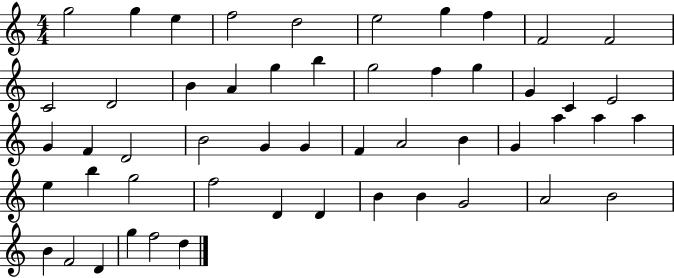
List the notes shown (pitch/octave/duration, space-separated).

G5/h G5/q E5/q F5/h D5/h E5/h G5/q F5/q F4/h F4/h C4/h D4/h B4/q A4/q G5/q B5/q G5/h F5/q G5/q G4/q C4/q E4/h G4/q F4/q D4/h B4/h G4/q G4/q F4/q A4/h B4/q G4/q A5/q A5/q A5/q E5/q B5/q G5/h F5/h D4/q D4/q B4/q B4/q G4/h A4/h B4/h B4/q F4/h D4/q G5/q F5/h D5/q